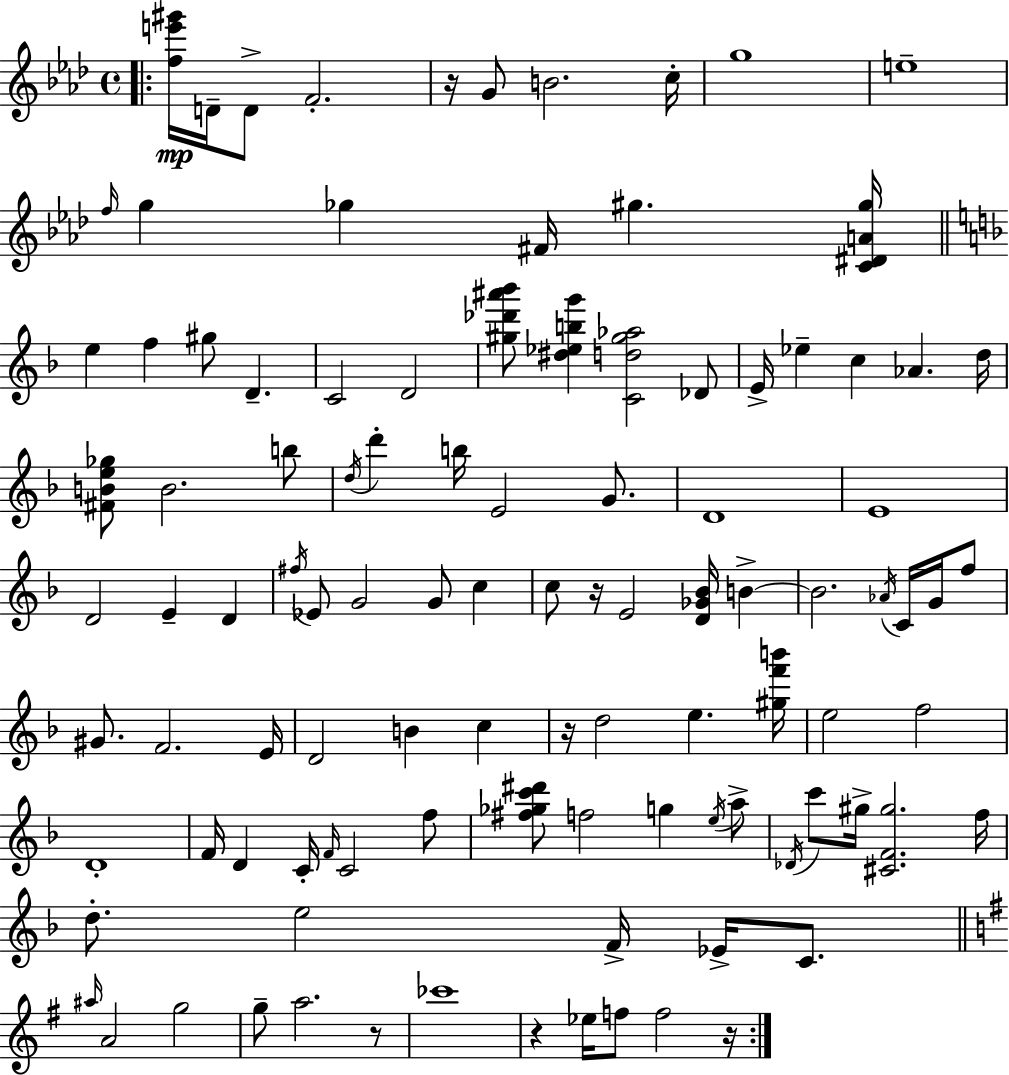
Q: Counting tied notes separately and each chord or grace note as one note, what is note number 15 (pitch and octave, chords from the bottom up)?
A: [C4,D#4,A4,G#5]